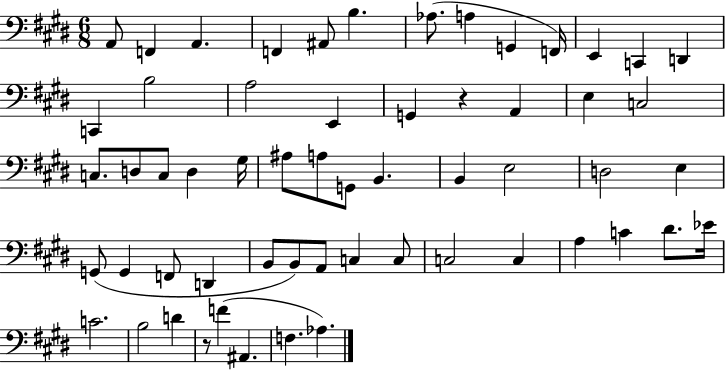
X:1
T:
M:6/8
L:1/8
K:E clef=bass
A,, =F,,2 A,,3 | =F,,2 ^A,, B,3 | (_A,3/2 =A,2 =G,,2 =F,,/2) | E,,2 =C,,2 =D,,2 |
=C,,2 B,4 | A,4 E,,2 | =G,,2 z2 A,,2 | E,2 =C,4 |
=C,3/2 =D, =C, =D,2 G,/2 | ^A, =A, =G,, B,,3 | B,,2 E,4 | =D,4 E,2 |
(=G,, =G,,2 =F,, =D,,2 | B,, B,,) A,, =C,2 =C, | =C,4 =C,2 | A,2 =C2 D3/2 _E/2 |
=C6 | B,4 =D2 | z (=F2 ^A,,3 | =F,3 _A,3) |]